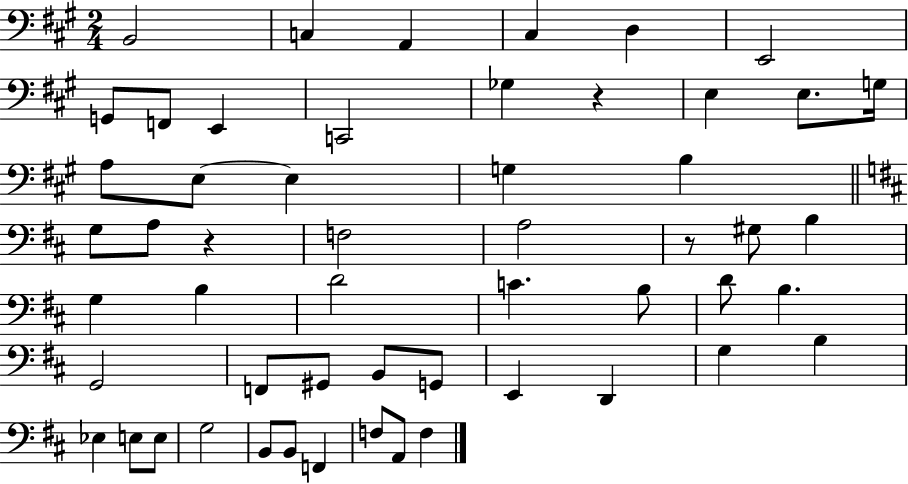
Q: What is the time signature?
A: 2/4